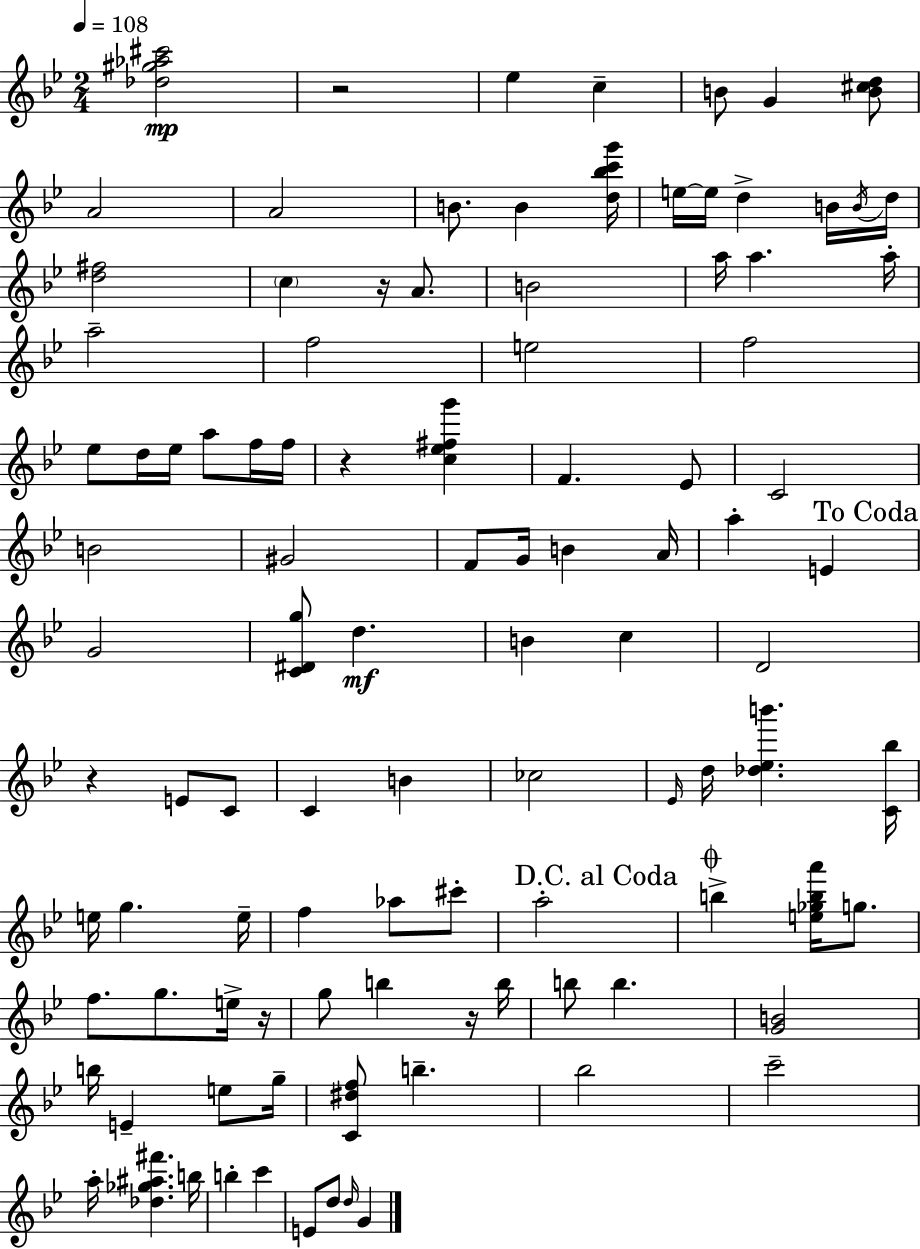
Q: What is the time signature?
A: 2/4